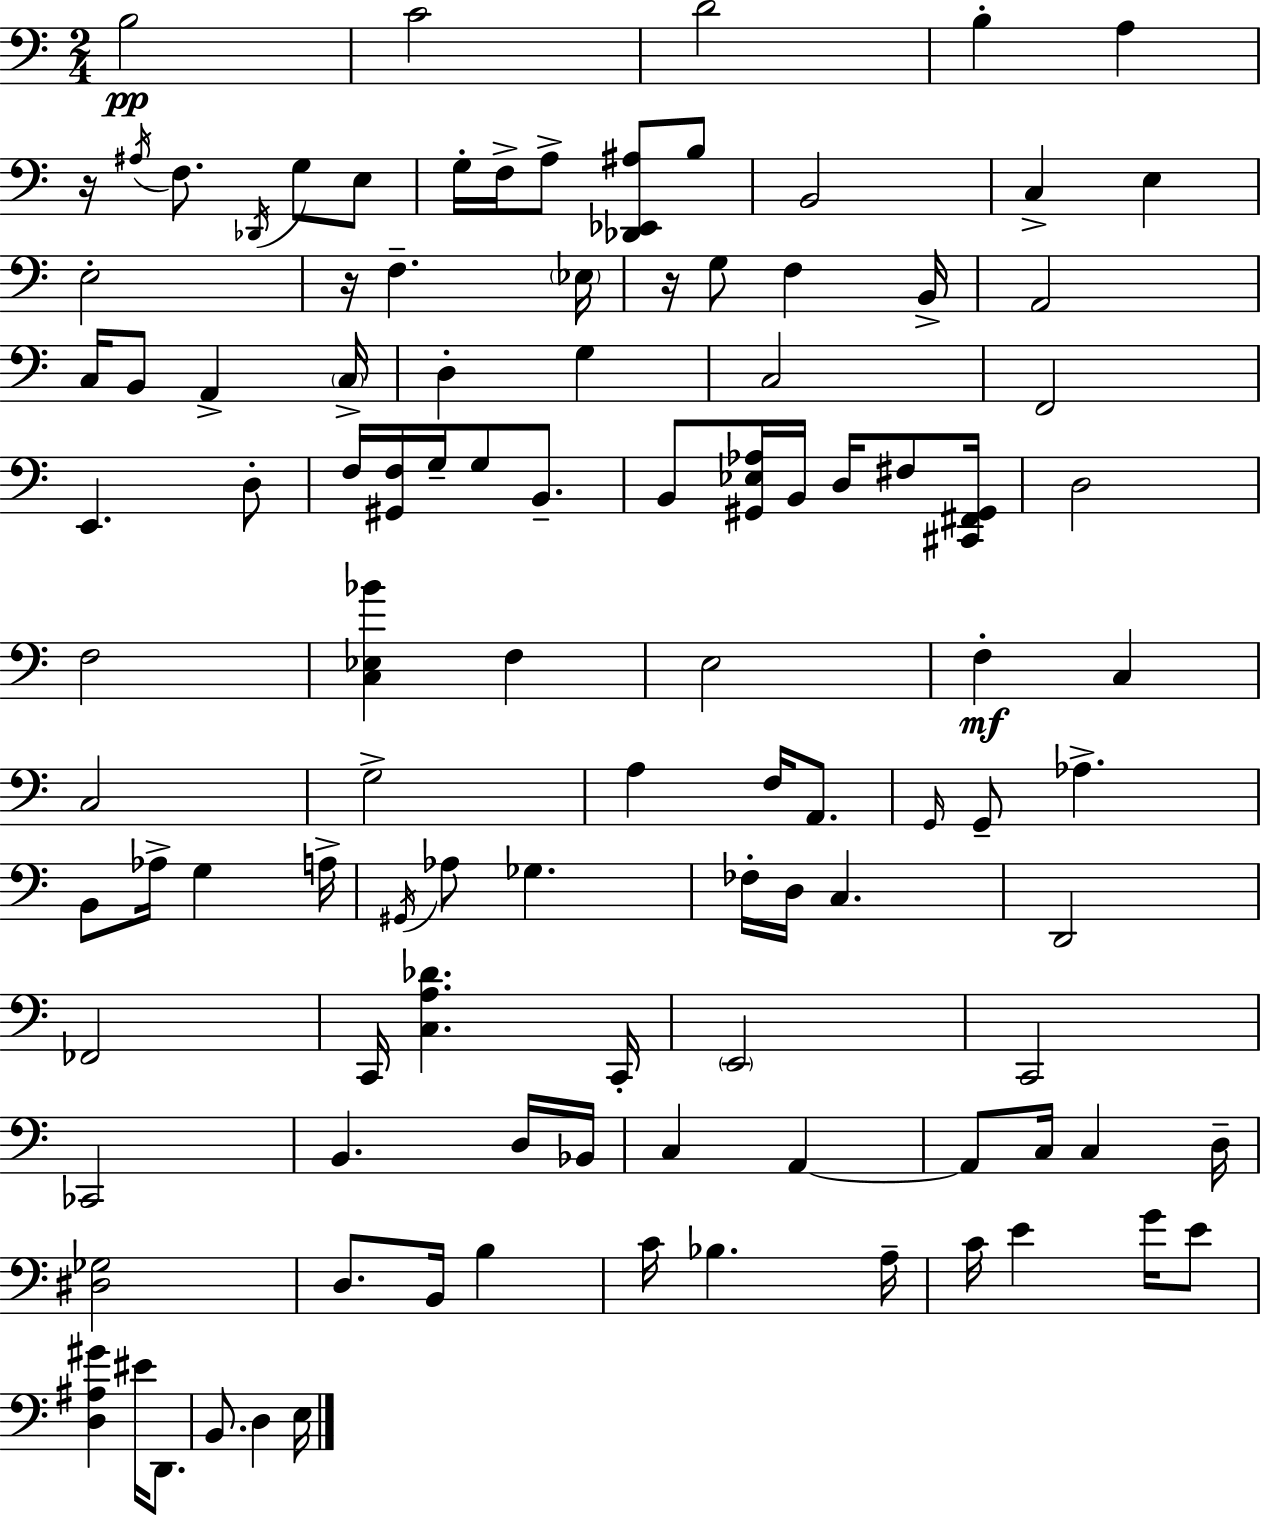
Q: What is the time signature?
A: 2/4